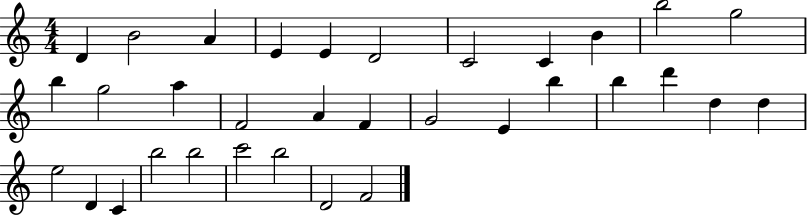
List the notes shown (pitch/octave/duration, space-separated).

D4/q B4/h A4/q E4/q E4/q D4/h C4/h C4/q B4/q B5/h G5/h B5/q G5/h A5/q F4/h A4/q F4/q G4/h E4/q B5/q B5/q D6/q D5/q D5/q E5/h D4/q C4/q B5/h B5/h C6/h B5/h D4/h F4/h